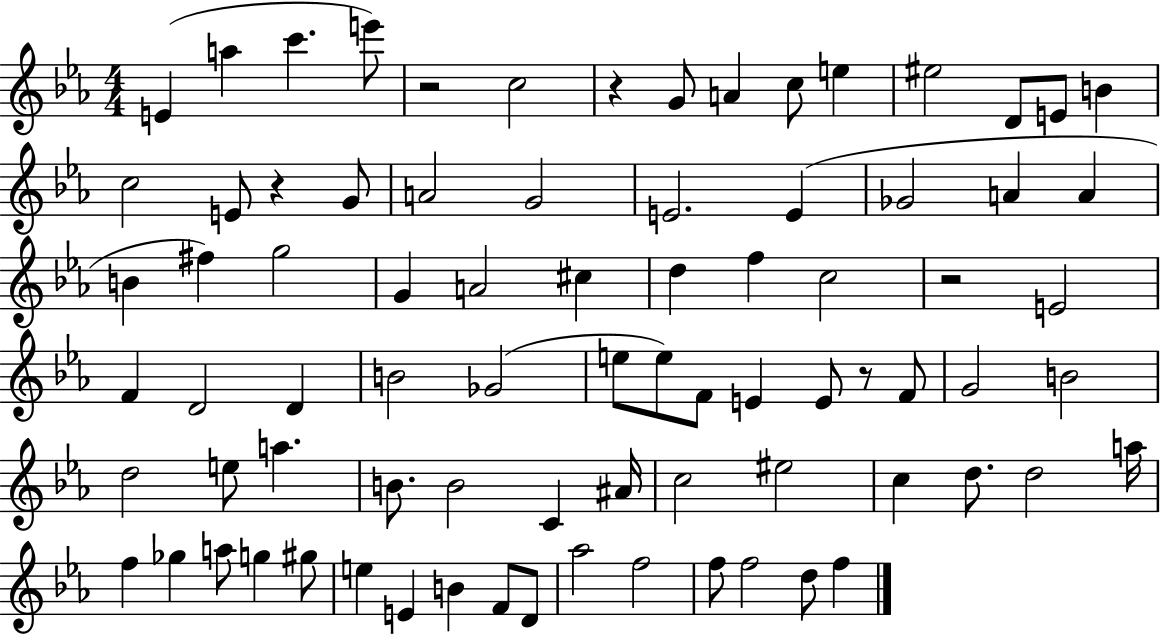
{
  \clef treble
  \numericTimeSignature
  \time 4/4
  \key ees \major
  e'4( a''4 c'''4. e'''8) | r2 c''2 | r4 g'8 a'4 c''8 e''4 | eis''2 d'8 e'8 b'4 | \break c''2 e'8 r4 g'8 | a'2 g'2 | e'2. e'4( | ges'2 a'4 a'4 | \break b'4 fis''4) g''2 | g'4 a'2 cis''4 | d''4 f''4 c''2 | r2 e'2 | \break f'4 d'2 d'4 | b'2 ges'2( | e''8 e''8) f'8 e'4 e'8 r8 f'8 | g'2 b'2 | \break d''2 e''8 a''4. | b'8. b'2 c'4 ais'16 | c''2 eis''2 | c''4 d''8. d''2 a''16 | \break f''4 ges''4 a''8 g''4 gis''8 | e''4 e'4 b'4 f'8 d'8 | aes''2 f''2 | f''8 f''2 d''8 f''4 | \break \bar "|."
}